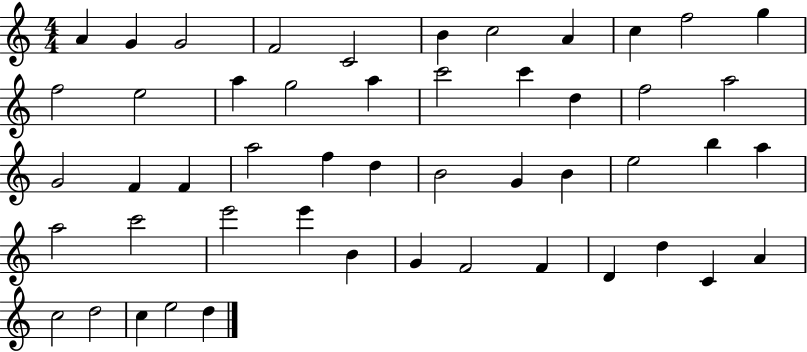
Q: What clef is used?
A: treble